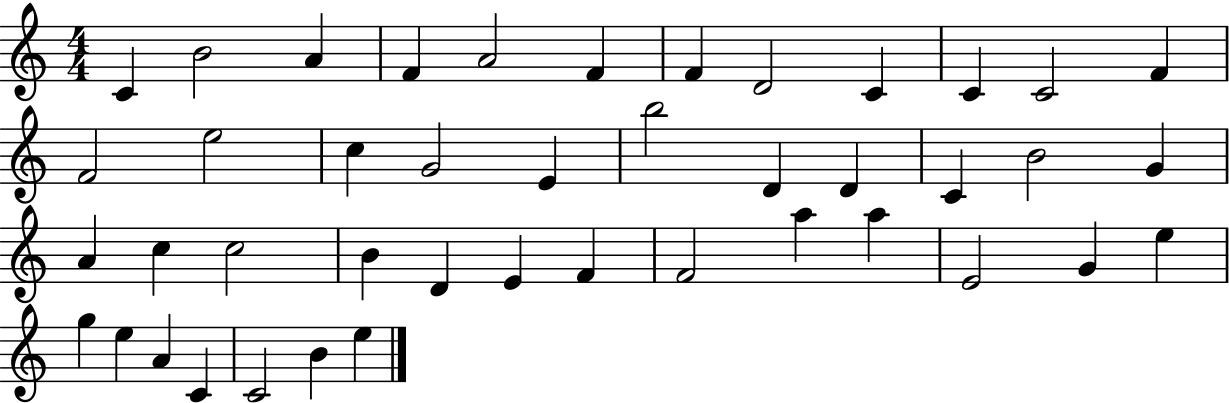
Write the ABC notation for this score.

X:1
T:
M:4/4
L:1/8
K:C
C2 B4 A2 | F2 A4 F2 | F2 D4 C2 | C2 C4 F2 |
F4 e4 | c2 G4 E2 | b4 D2 D2 | C2 B4 G2 |
A2 c2 c4 | B2 D2 E2 F2 | F4 a2 a2 | E4 G2 e2 |
g2 e2 A2 C2 | C4 B2 e2 |]